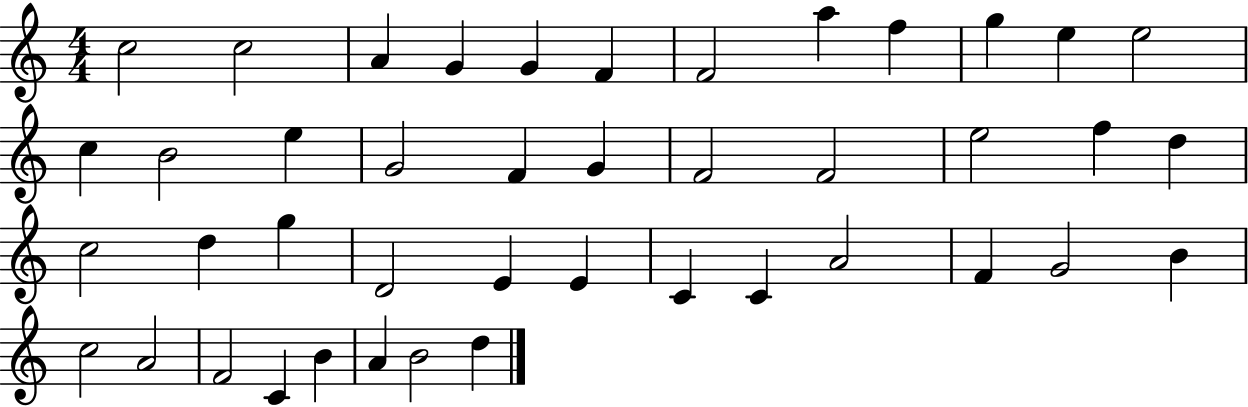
X:1
T:
M:4/4
L:1/8
K:C
c4 c4 | A2 G2 G2 F2 | F4 a2 f2 | g2 e2 e4 |
c2 B4 e2 | G4 F2 G2 | F4 F4 | e4 f2 d2 |
c4 d2 g2 | D4 E2 E2 | C2 C2 A4 | F2 G4 B2 |
c4 A4 | F4 C2 B2 | A2 B4 d2 |]